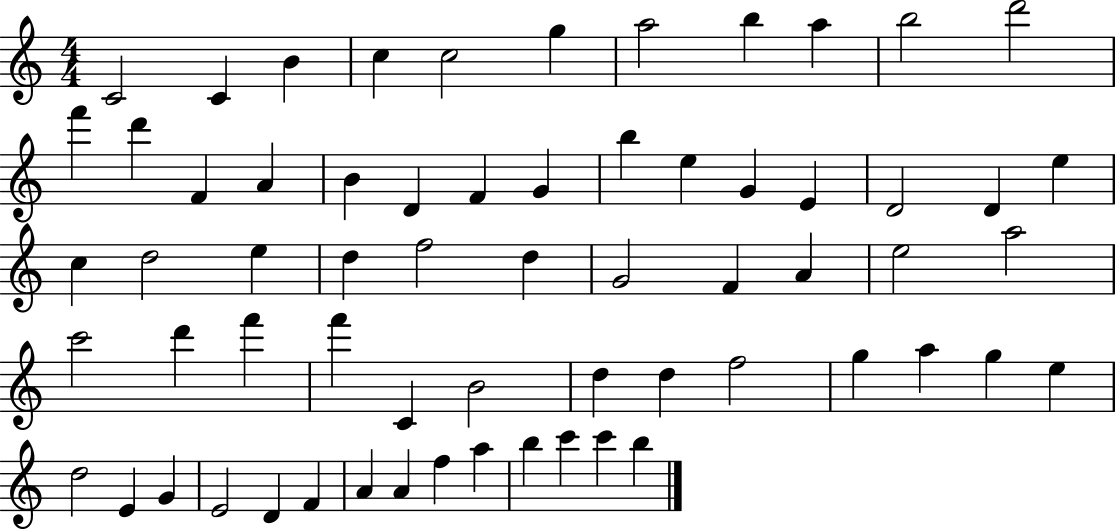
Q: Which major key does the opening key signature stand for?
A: C major